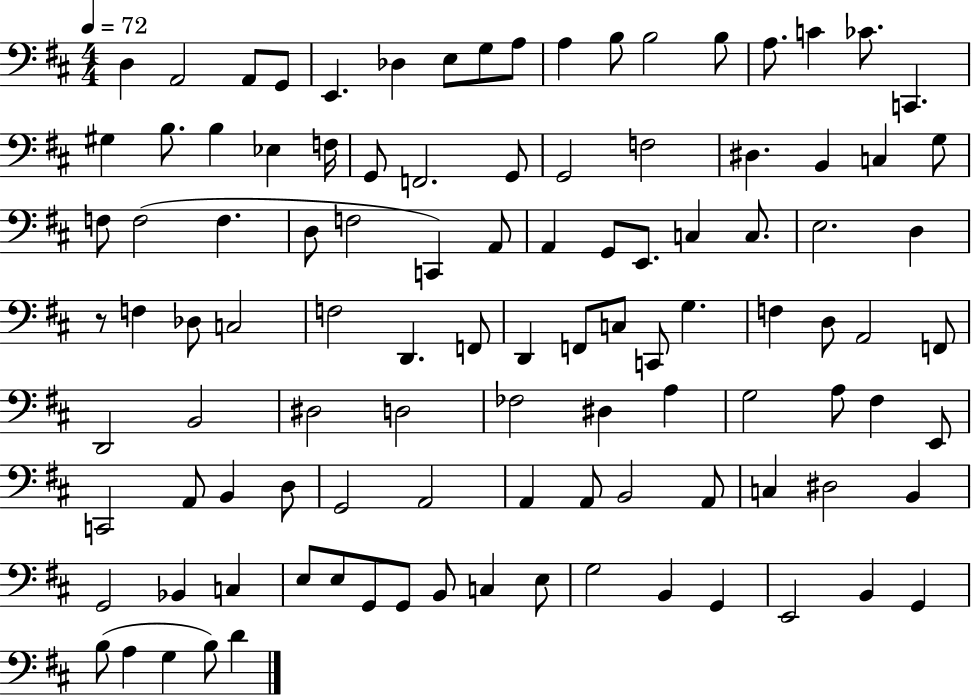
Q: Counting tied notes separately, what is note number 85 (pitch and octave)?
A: G2